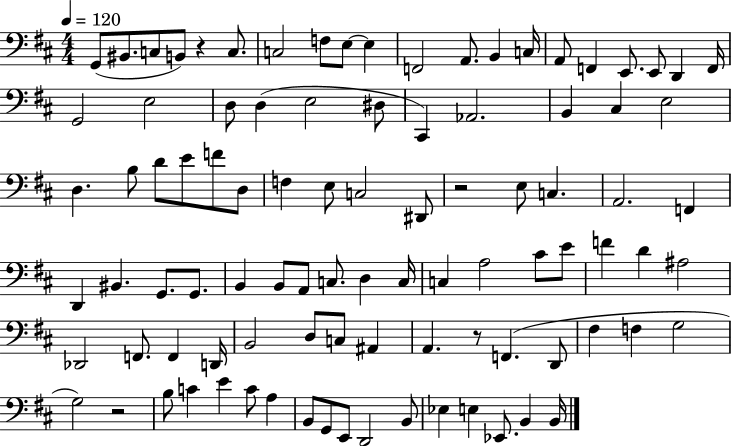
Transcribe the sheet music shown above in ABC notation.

X:1
T:
M:4/4
L:1/8
Q:1/4=120
K:D clef=bass
(G,, ^B,,3/2 =C, =B,,) z2 =C,3/2 | =C,4 =F, E,- E,2 | =F,,4 A,,3/2 B,,2 =C,/2 | A,, =F,,2 E,,3/2 E,, D,,2 =F,,/2 |
G,,4 E,4 | D, (D,2 E,4 ^D, | C,,2) _A,,6 | B,,2 C,2 E,4 |
D,3 B, D E =F D, | =F,2 E, =C,4 ^D,, | z4 E, =C,3 | A,,6 =F,,2 |
D,,2 ^B,,3 G,,3/2 G,,3/2 | B,,2 B,, A,, =C,3/2 D,2 =C,/2 | =C,2 A,4 ^C E | =F2 D2 ^A,4 |
_D,,4 =F,,3/2 =F,,2 =D,,/2 | B,,4 D, =C, ^A,,2 | A,,3 z (=F,,3 D,, | F,2 =F,2 G,4 |
G,4) z4 | B, =C2 E2 =C A,2 | B,, G,, E,, D,,4 B,, | _E,2 =E,2 _E,,3/2 B,,2 B,,/2 |]